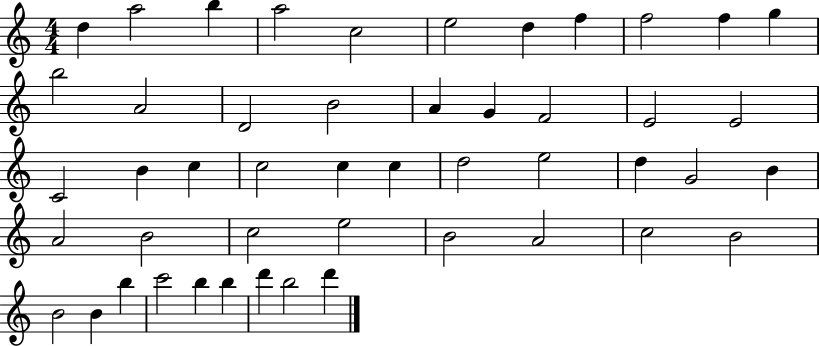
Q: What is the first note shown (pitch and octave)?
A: D5